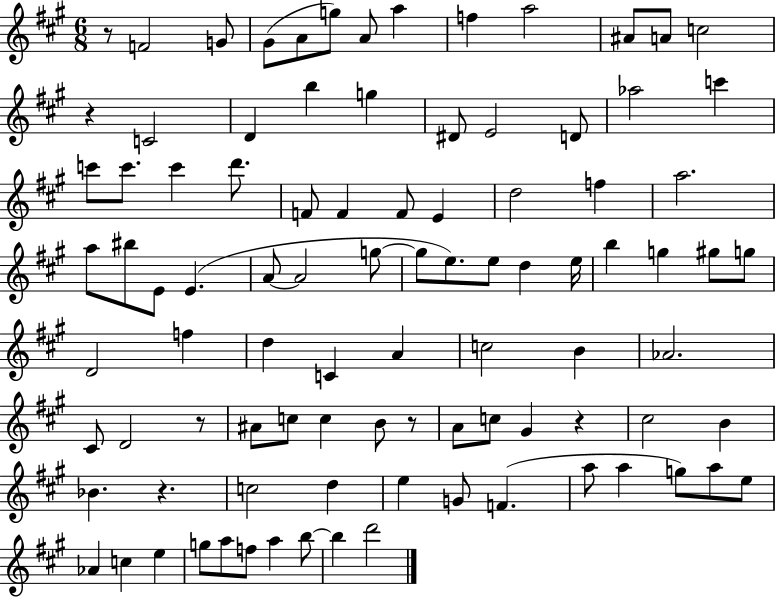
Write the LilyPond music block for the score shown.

{
  \clef treble
  \numericTimeSignature
  \time 6/8
  \key a \major
  r8 f'2 g'8 | gis'8( a'8 g''8) a'8 a''4 | f''4 a''2 | ais'8 a'8 c''2 | \break r4 c'2 | d'4 b''4 g''4 | dis'8 e'2 d'8 | aes''2 c'''4 | \break c'''8 c'''8. c'''4 d'''8. | f'8 f'4 f'8 e'4 | d''2 f''4 | a''2. | \break a''8 bis''8 e'8 e'4.( | a'8~ a'2 g''8~ | g''8 e''8.) e''8 d''4 e''16 | b''4 g''4 gis''8 g''8 | \break d'2 f''4 | d''4 c'4 a'4 | c''2 b'4 | aes'2. | \break cis'8 d'2 r8 | ais'8 c''8 c''4 b'8 r8 | a'8 c''8 gis'4 r4 | cis''2 b'4 | \break bes'4. r4. | c''2 d''4 | e''4 g'8 f'4.( | a''8 a''4 g''8) a''8 e''8 | \break aes'4 c''4 e''4 | g''8 a''8 f''8 a''4 b''8~ | b''4 d'''2 | \bar "|."
}